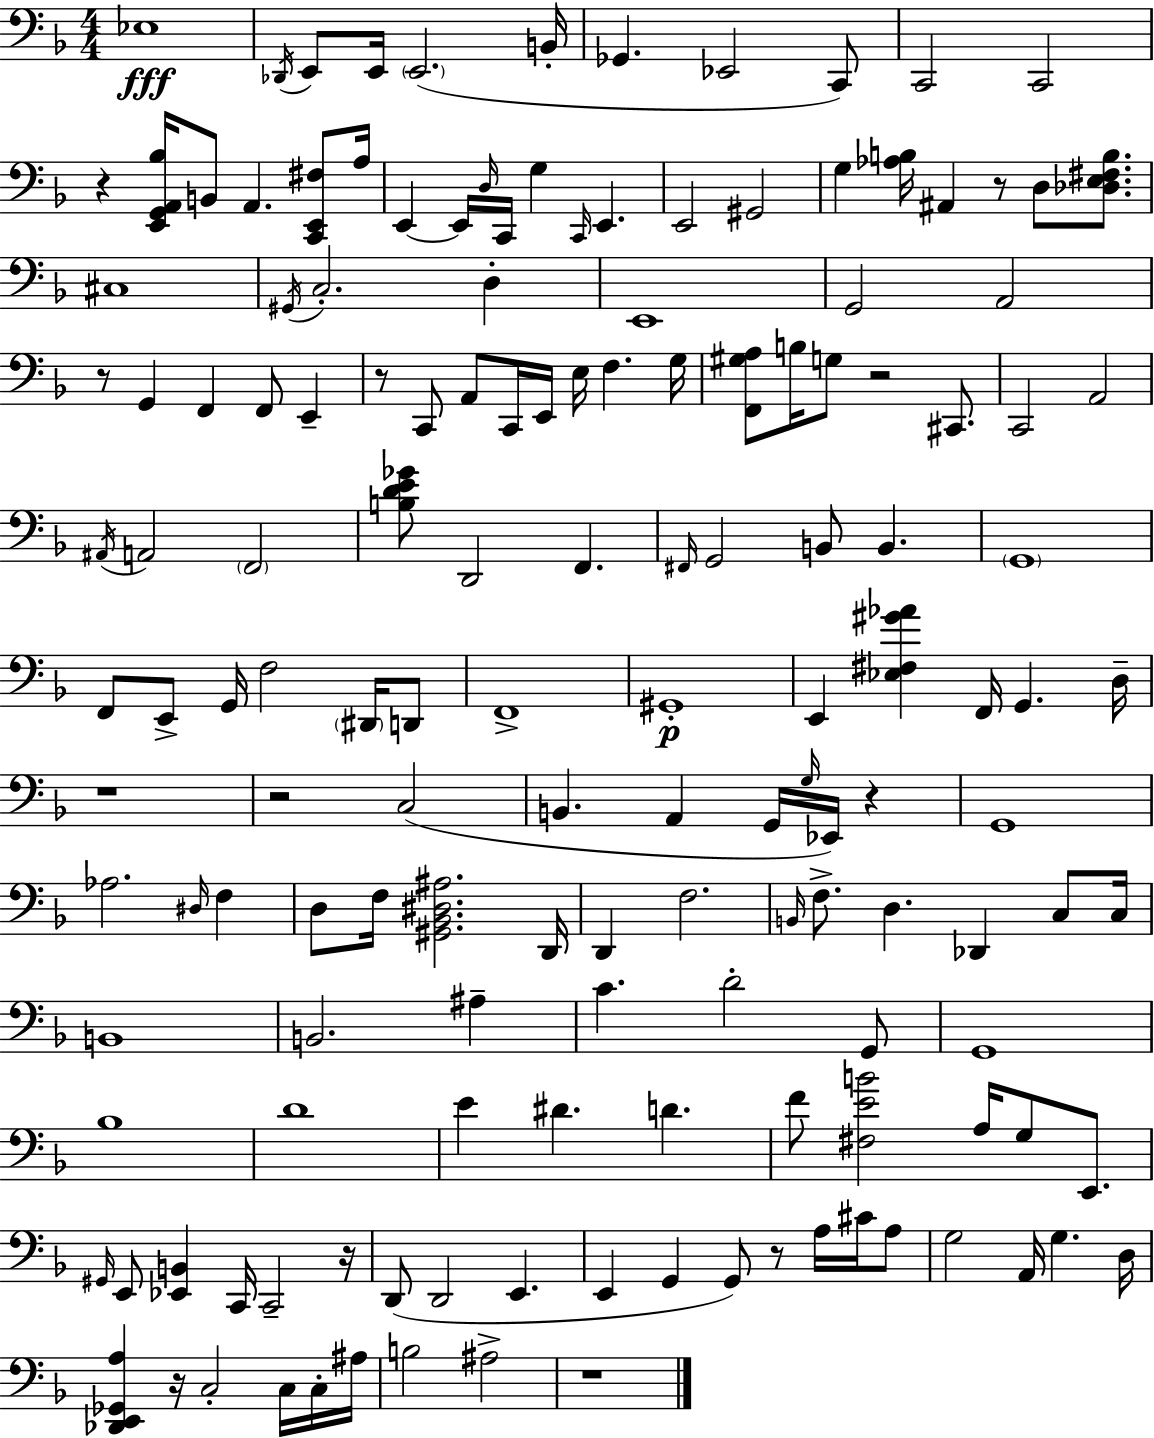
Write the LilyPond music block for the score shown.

{
  \clef bass
  \numericTimeSignature
  \time 4/4
  \key d \minor
  ees1\fff | \acciaccatura { des,16 } e,8 e,16 \parenthesize e,2.( b,16-. | ges,4. ees,2 c,8) | c,2 c,2 | \break r4 <e, g, a, bes>16 b,8 a,4. <c, e, fis>8 a16 | e,4~ e,16 \grace { d16 } c,16 g4 \grace { c,16 } e,4. | e,2 gis,2 | g4 <aes b>16 ais,4 r8 d8 <des e fis b>8. | \break cis1 | \acciaccatura { gis,16 } c2.-. d4-. | e,1 | g,2 a,2 | \break r8 g,4 f,4 f,8 e,4-- | r8 c,8 a,8 c,16 e,16 e16 f4. g16 | <f, gis a>8 b16 g8 r2 cis,8. | c,2 a,2 | \break \acciaccatura { ais,16 } a,2 \parenthesize f,2 | <b d' e' ges'>8 d,2 f,4. | \grace { fis,16 } g,2 b,8 b,4. | \parenthesize g,1 | \break f,8 e,8-> g,16 f2 \parenthesize dis,16 d,8 | f,1-> | gis,1-.\p | e,4 <ees fis gis' aes'>4 f,16 g,4. d16-- | \break r1 | r2 c2( | b,4. a,4 g,16 \grace { g16 } ees,16) r4 | g,1 | \break aes2. \grace { dis16 } f4 | d8 f16 <gis, bes, dis ais>2. d,16 | d,4 f2. | \grace { b,16 } f8.-> d4. des,4 c8 c16 | \break b,1 | b,2. ais4-- | c'4. d'2-. g,8 | g,1 | \break bes1 | d'1 | e'4 dis'4. d'4. | f'8 <fis e' b'>2 a16 g8 e,8. | \break \grace { gis,16 } e,8 <ees, b,>4 c,16 c,2-- r16 | d,8( d,2 e,4. | e,4 g,4 g,8) r8 a16 cis'16 a8 | g2 a,16 g4. d16 | \break <des, e, ges, a>4 r16 c2-. c16 c16-. ais16 | b2 ais2-> | r1 | \bar "|."
}